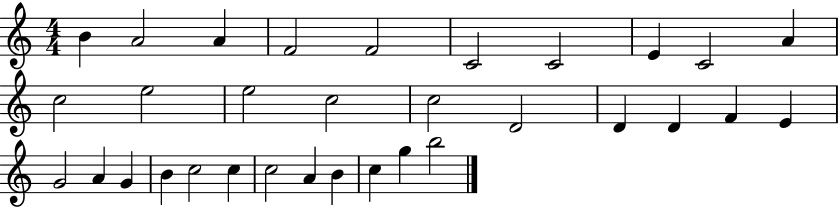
{
  \clef treble
  \numericTimeSignature
  \time 4/4
  \key c \major
  b'4 a'2 a'4 | f'2 f'2 | c'2 c'2 | e'4 c'2 a'4 | \break c''2 e''2 | e''2 c''2 | c''2 d'2 | d'4 d'4 f'4 e'4 | \break g'2 a'4 g'4 | b'4 c''2 c''4 | c''2 a'4 b'4 | c''4 g''4 b''2 | \break \bar "|."
}